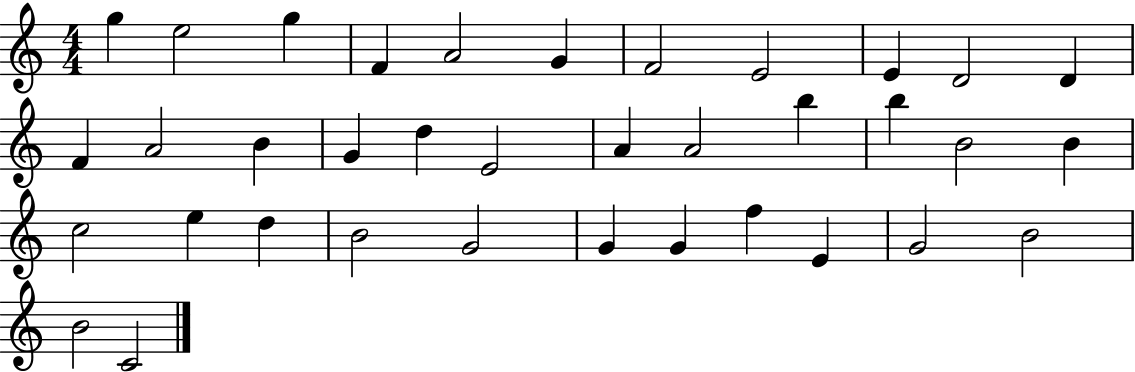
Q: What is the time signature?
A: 4/4